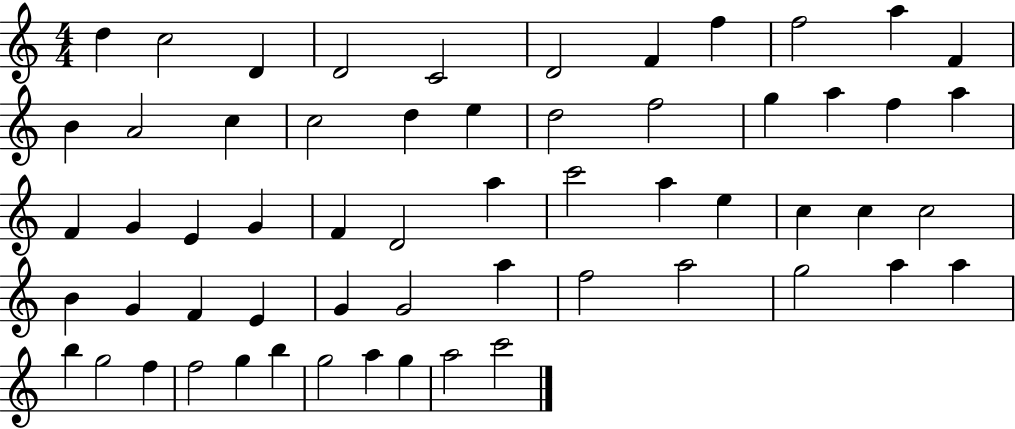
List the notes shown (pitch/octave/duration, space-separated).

D5/q C5/h D4/q D4/h C4/h D4/h F4/q F5/q F5/h A5/q F4/q B4/q A4/h C5/q C5/h D5/q E5/q D5/h F5/h G5/q A5/q F5/q A5/q F4/q G4/q E4/q G4/q F4/q D4/h A5/q C6/h A5/q E5/q C5/q C5/q C5/h B4/q G4/q F4/q E4/q G4/q G4/h A5/q F5/h A5/h G5/h A5/q A5/q B5/q G5/h F5/q F5/h G5/q B5/q G5/h A5/q G5/q A5/h C6/h